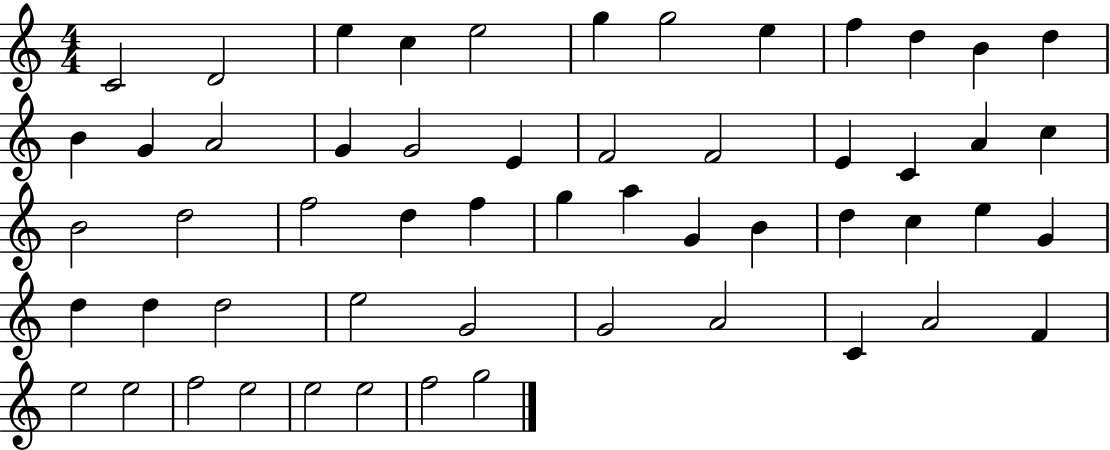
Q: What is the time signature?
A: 4/4